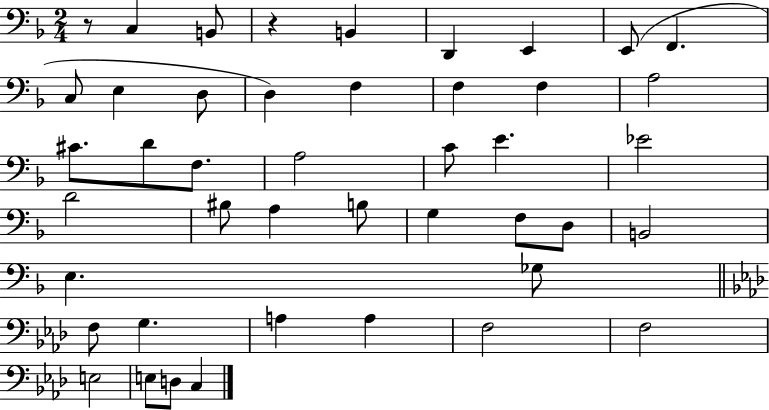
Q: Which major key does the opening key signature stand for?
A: F major